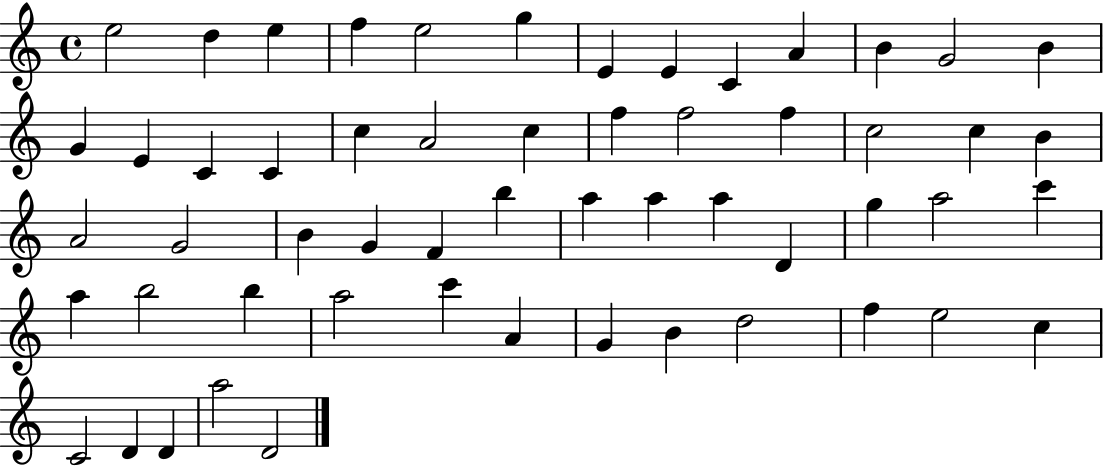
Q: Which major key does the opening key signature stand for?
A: C major